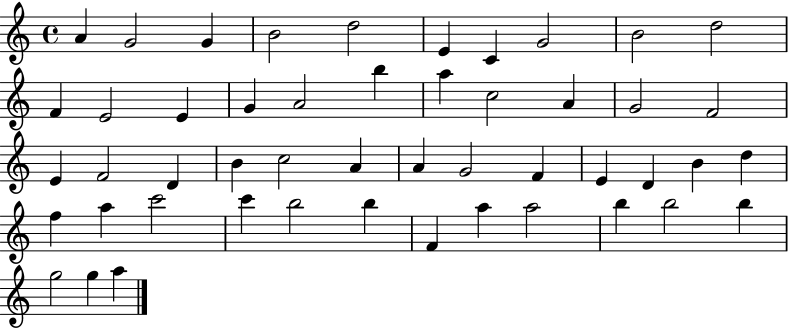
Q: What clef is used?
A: treble